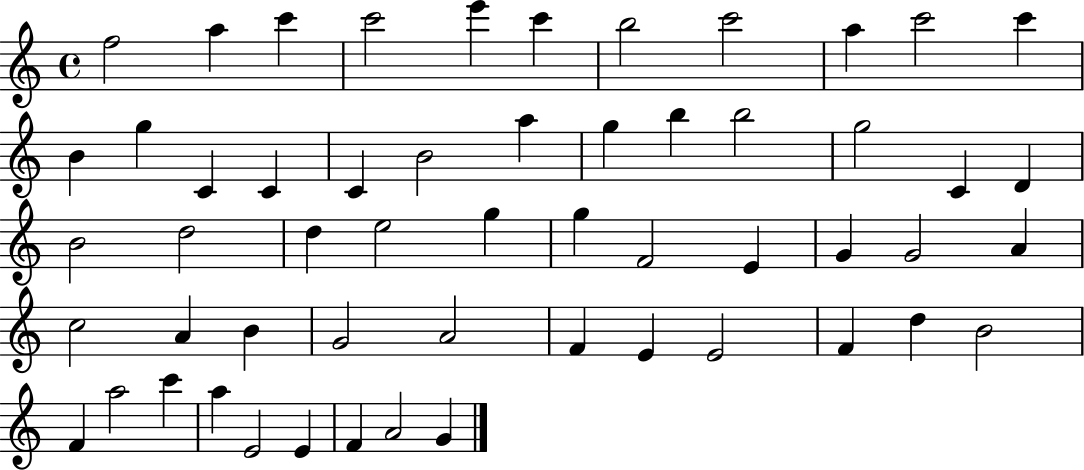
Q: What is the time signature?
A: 4/4